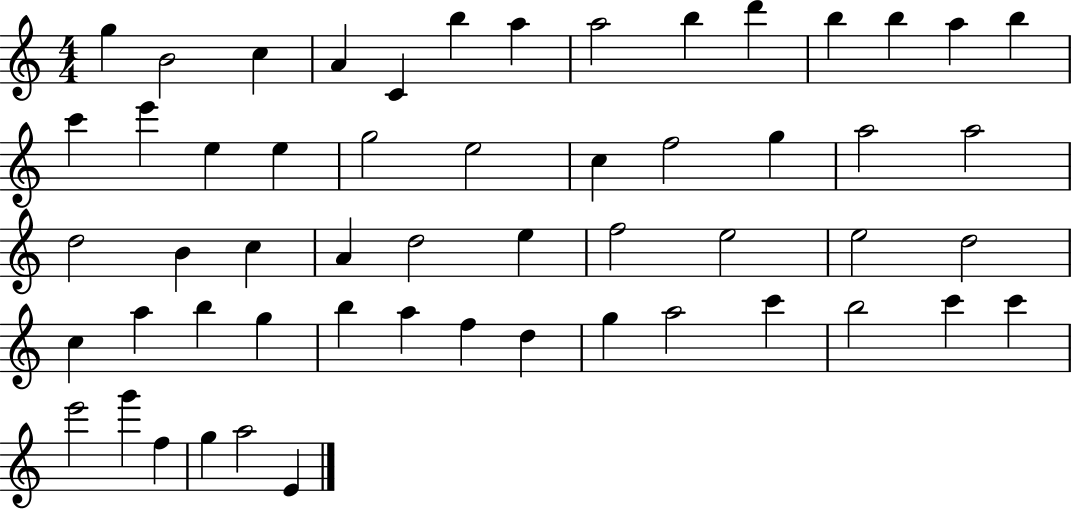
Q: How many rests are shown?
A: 0